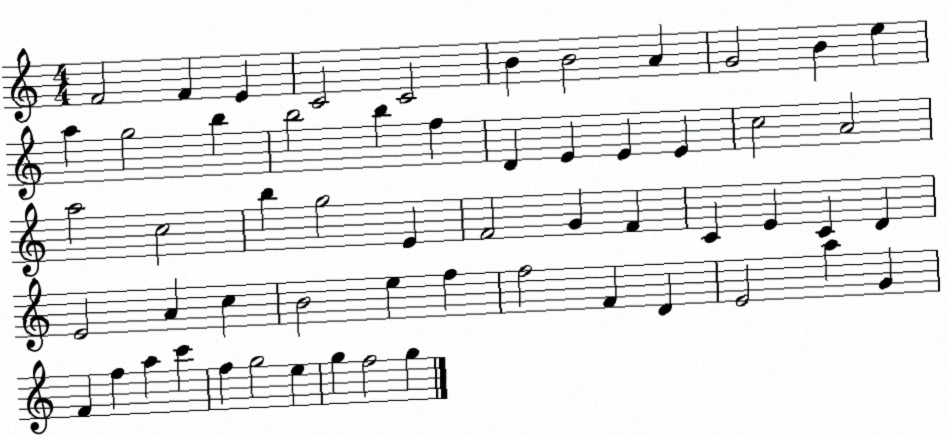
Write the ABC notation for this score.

X:1
T:
M:4/4
L:1/8
K:C
F4 F2 E2 | C4 C4 | B2 B4 A2 | G4 B2 e2 |
a2 g4 b2 | b4 b2 f2 | D2 E2 E2 E2 | c4 A4 |
a4 c4 | b2 g4 E2 | F4 G2 F2 | C2 E2 C2 D2 |
E4 A2 c2 | B4 e2 f2 | f4 F2 D2 | E4 a2 G2 |
F2 f2 a2 c'2 | f2 g4 e2 | g2 f4 g2 |]